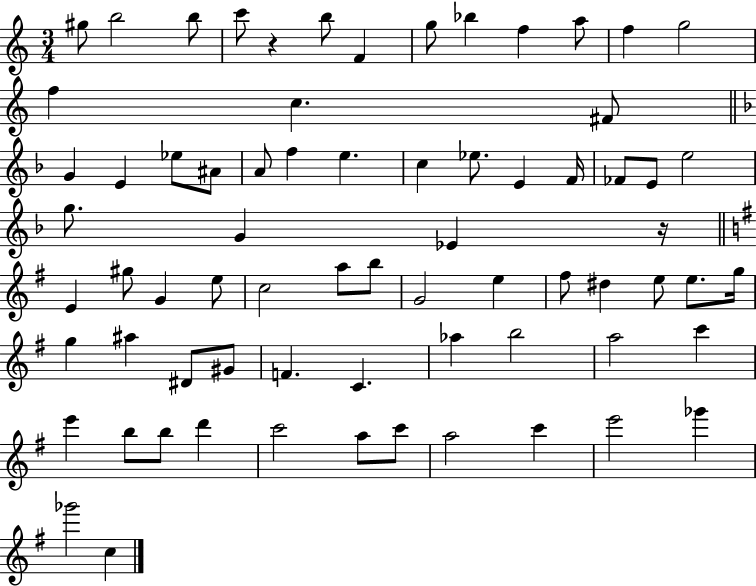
{
  \clef treble
  \numericTimeSignature
  \time 3/4
  \key c \major
  gis''8 b''2 b''8 | c'''8 r4 b''8 f'4 | g''8 bes''4 f''4 a''8 | f''4 g''2 | \break f''4 c''4. fis'8 | \bar "||" \break \key f \major g'4 e'4 ees''8 ais'8 | a'8 f''4 e''4. | c''4 ees''8. e'4 f'16 | fes'8 e'8 e''2 | \break g''8. g'4 ees'4 r16 | \bar "||" \break \key e \minor e'4 gis''8 g'4 e''8 | c''2 a''8 b''8 | g'2 e''4 | fis''8 dis''4 e''8 e''8. g''16 | \break g''4 ais''4 dis'8 gis'8 | f'4. c'4. | aes''4 b''2 | a''2 c'''4 | \break e'''4 b''8 b''8 d'''4 | c'''2 a''8 c'''8 | a''2 c'''4 | e'''2 ges'''4 | \break ges'''2 c''4 | \bar "|."
}